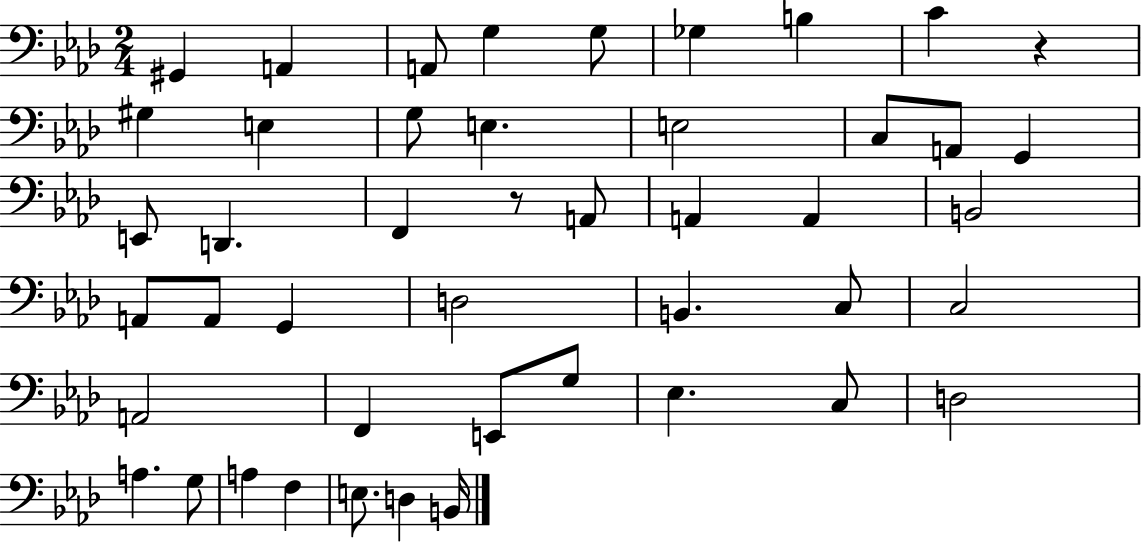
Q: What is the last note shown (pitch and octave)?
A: B2